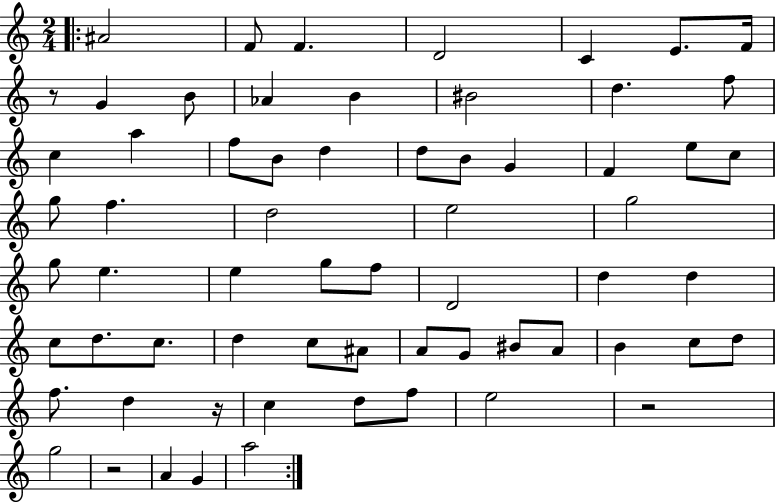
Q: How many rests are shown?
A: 4